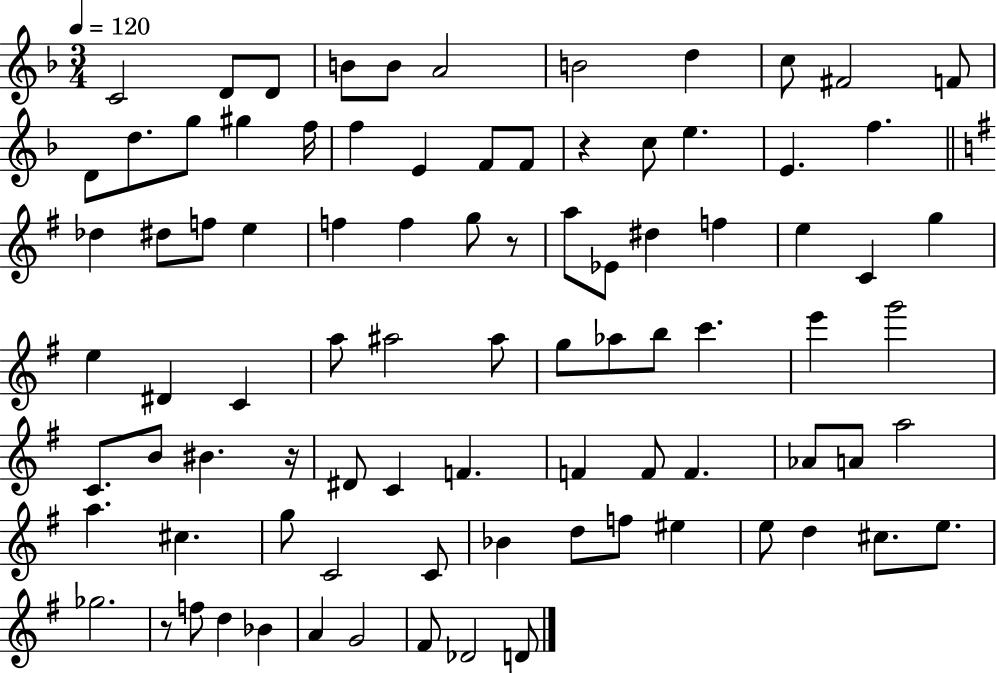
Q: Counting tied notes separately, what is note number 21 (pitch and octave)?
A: C5